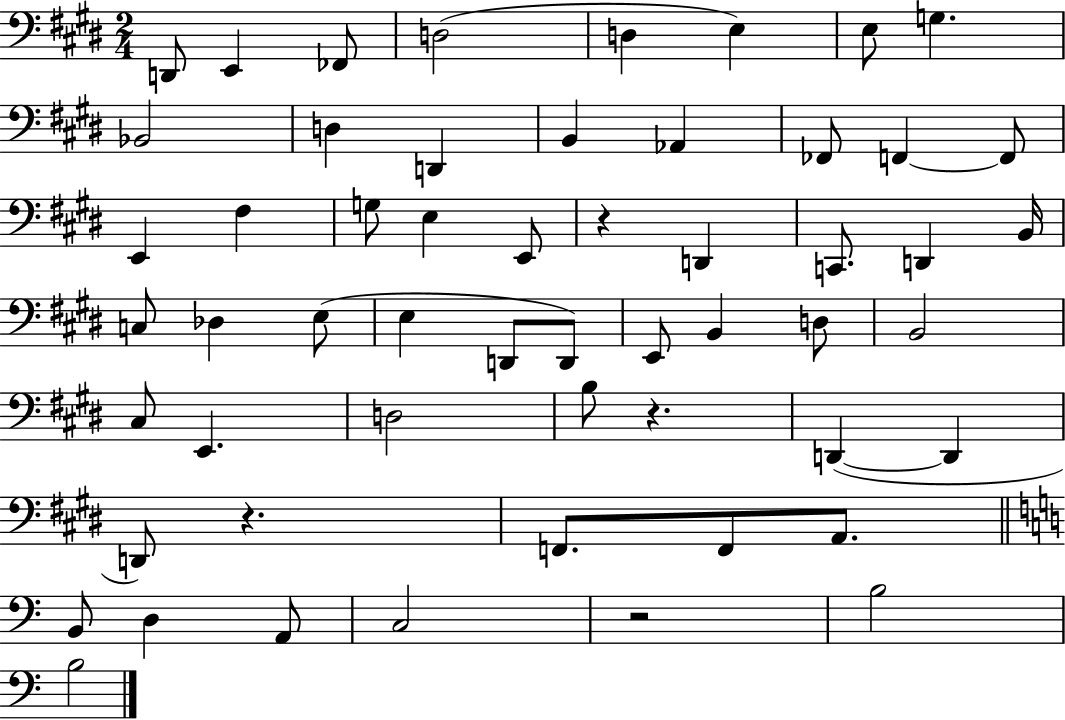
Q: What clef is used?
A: bass